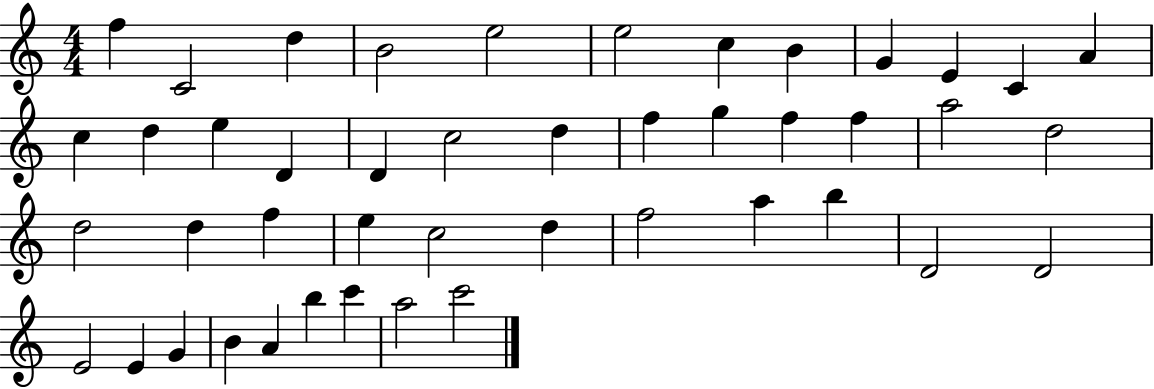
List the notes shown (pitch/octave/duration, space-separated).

F5/q C4/h D5/q B4/h E5/h E5/h C5/q B4/q G4/q E4/q C4/q A4/q C5/q D5/q E5/q D4/q D4/q C5/h D5/q F5/q G5/q F5/q F5/q A5/h D5/h D5/h D5/q F5/q E5/q C5/h D5/q F5/h A5/q B5/q D4/h D4/h E4/h E4/q G4/q B4/q A4/q B5/q C6/q A5/h C6/h